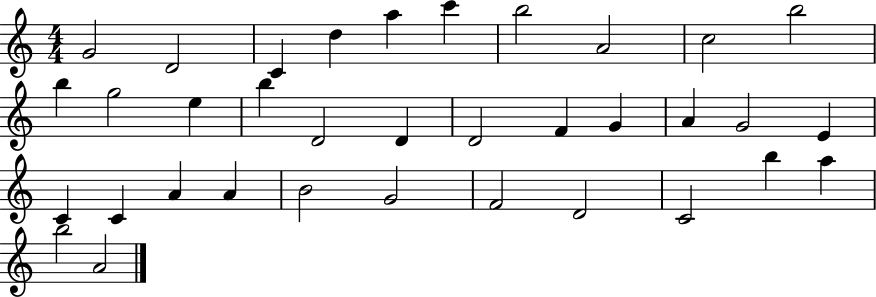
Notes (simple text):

G4/h D4/h C4/q D5/q A5/q C6/q B5/h A4/h C5/h B5/h B5/q G5/h E5/q B5/q D4/h D4/q D4/h F4/q G4/q A4/q G4/h E4/q C4/q C4/q A4/q A4/q B4/h G4/h F4/h D4/h C4/h B5/q A5/q B5/h A4/h